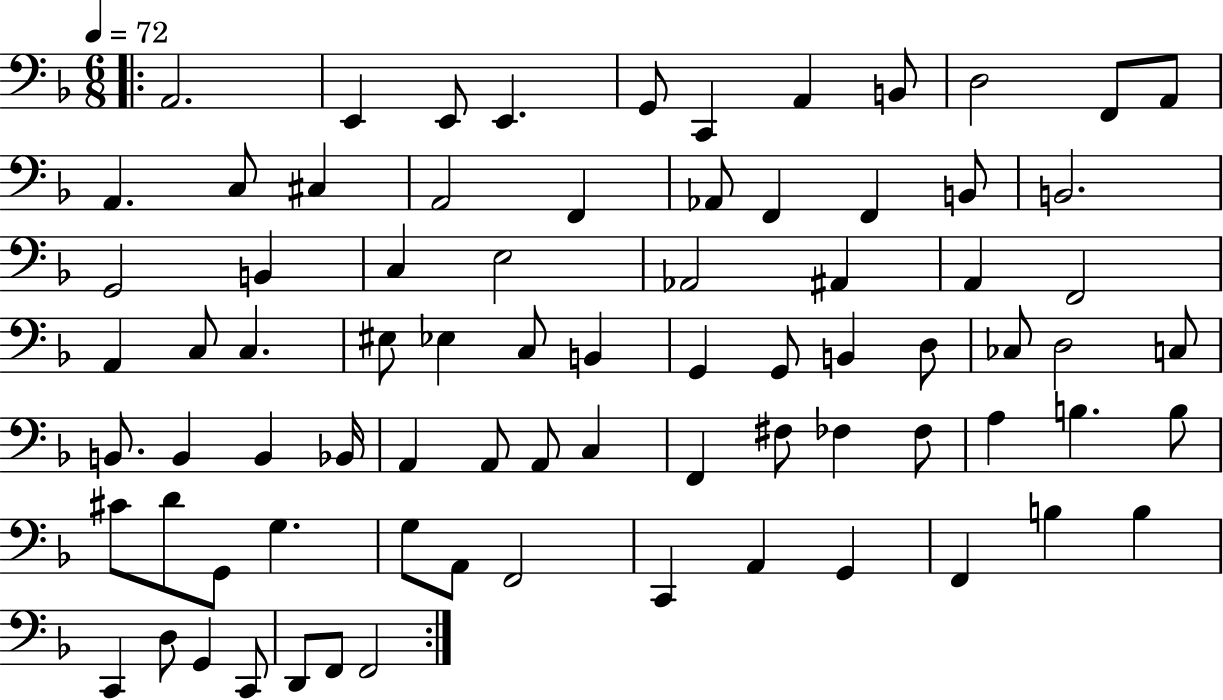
{
  \clef bass
  \numericTimeSignature
  \time 6/8
  \key f \major
  \tempo 4 = 72
  \repeat volta 2 { \bar ".|:" a,2. | e,4 e,8 e,4. | g,8 c,4 a,4 b,8 | d2 f,8 a,8 | \break a,4. c8 cis4 | a,2 f,4 | aes,8 f,4 f,4 b,8 | b,2. | \break g,2 b,4 | c4 e2 | aes,2 ais,4 | a,4 f,2 | \break a,4 c8 c4. | eis8 ees4 c8 b,4 | g,4 g,8 b,4 d8 | ces8 d2 c8 | \break b,8. b,4 b,4 bes,16 | a,4 a,8 a,8 c4 | f,4 fis8 fes4 fes8 | a4 b4. b8 | \break cis'8 d'8 g,8 g4. | g8 a,8 f,2 | c,4 a,4 g,4 | f,4 b4 b4 | \break c,4 d8 g,4 c,8 | d,8 f,8 f,2 | }
}